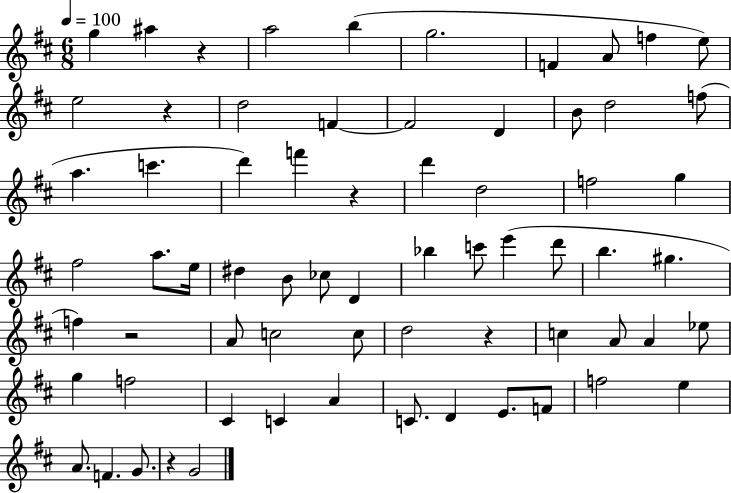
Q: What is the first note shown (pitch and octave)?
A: G5